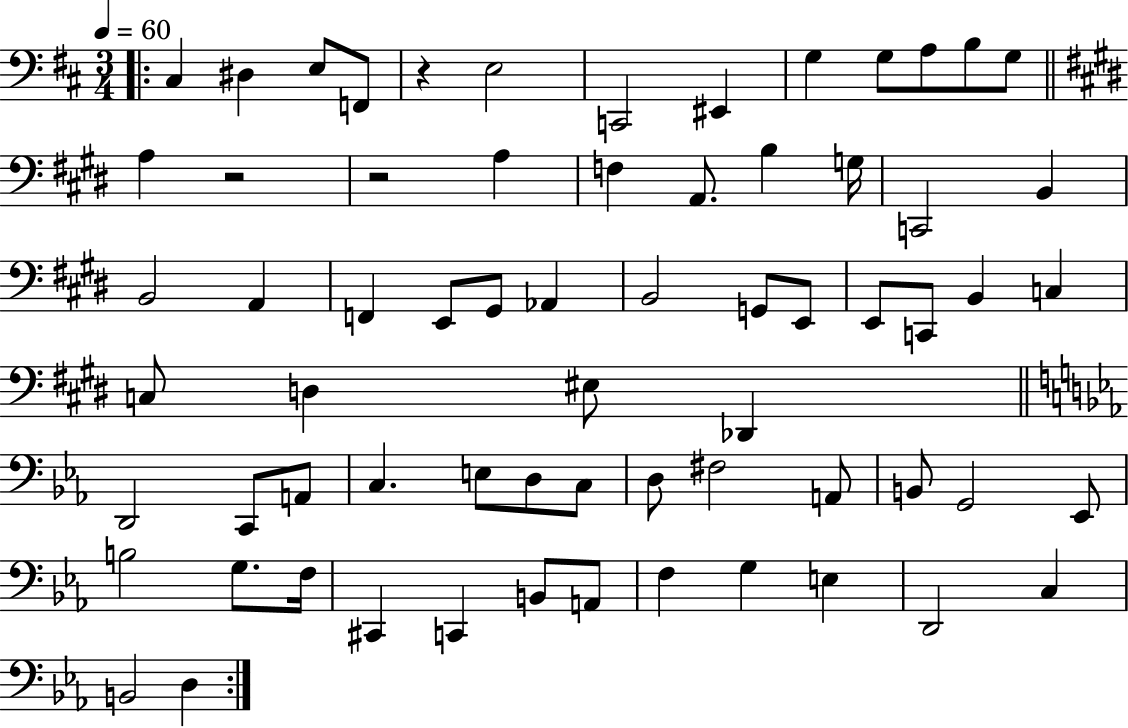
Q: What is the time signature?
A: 3/4